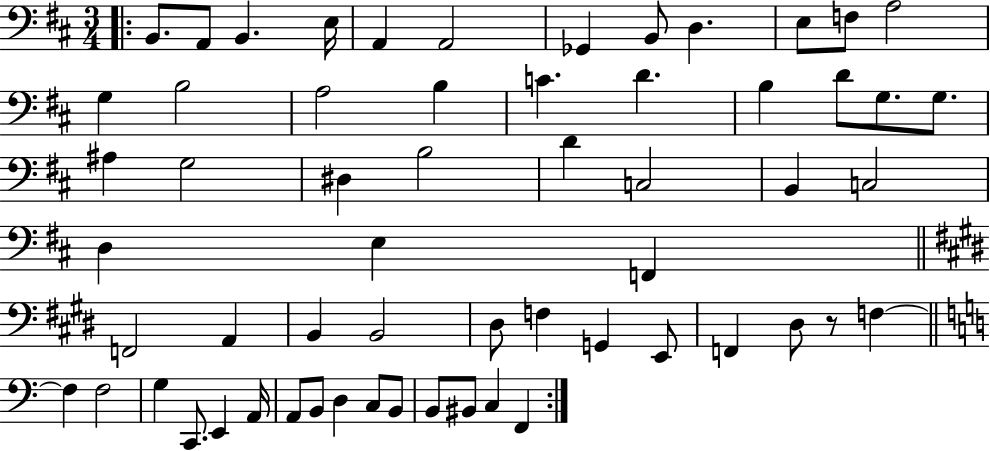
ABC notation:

X:1
T:
M:3/4
L:1/8
K:D clef=bass
|: B,,3/2 A,, B,,3 E,/2 | A,,2 A,,4 | _G,,2 B,, D,3 | E, =F, A,4 |
G,2 B,4 | A,4 B,2 | =C3 D3 | B,2 D G,3/2 G,3/2 |
^A,2 G,4 | ^D,2 B,4 | D2 =C,4 | B,,2 =C,4 |
D,2 E,2 =F,,2 ||
K:E clef=bass
=F,,4 A,,2 | B,,2 B,,4 | D, =F,2 =G,,2 E,, | =F,,2 D, z =F,2- ||
K:C clef=bass
F,2 F,4 | G,2 C,,3/2 E,,2 A,,/2 | A,, B,, D,2 C, B,, | B,, ^B,, C,2 F,,2 :|